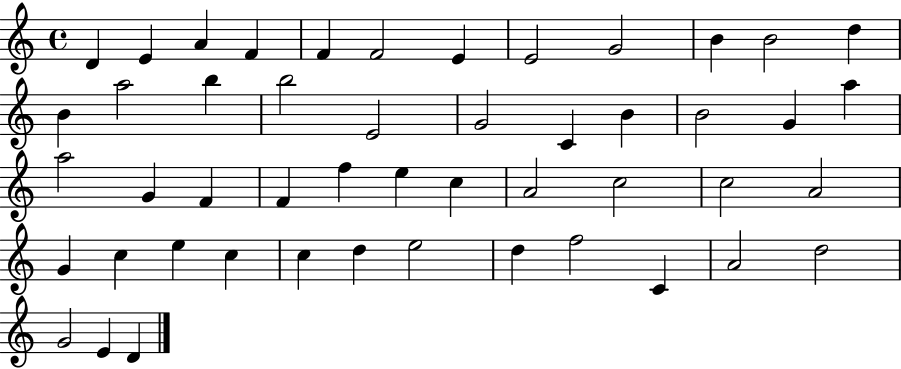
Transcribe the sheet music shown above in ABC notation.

X:1
T:
M:C
L:1/8
K:C
D2 E2 A2 F2 | F2 F4 E2 | E4 G4 | B2 B4 d2 |
B2 a4 b2 | b4 E4 | G4 C2 B2 | B4 G2 a2 |
a4 G2 F2 | F2 f2 e2 c2 | A4 c4 | c4 A4 |
G2 c2 e2 c2 | c2 d2 e4 | d2 f4 C2 | A4 d4 |
G4 E2 D2 |]